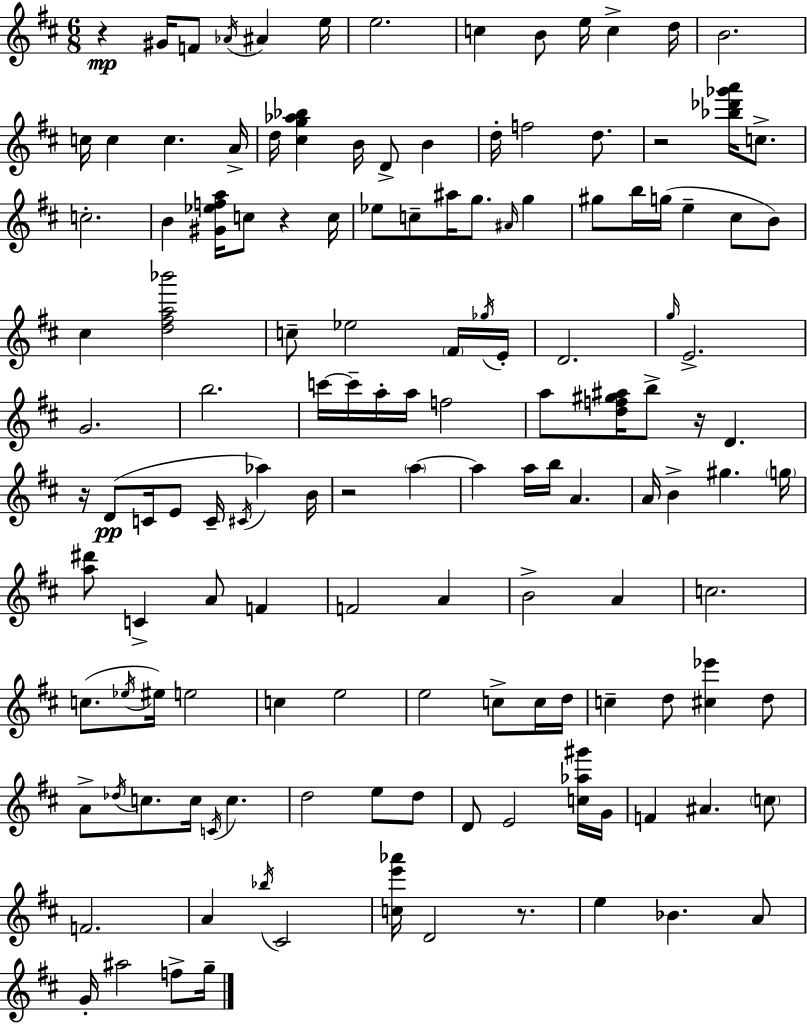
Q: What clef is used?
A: treble